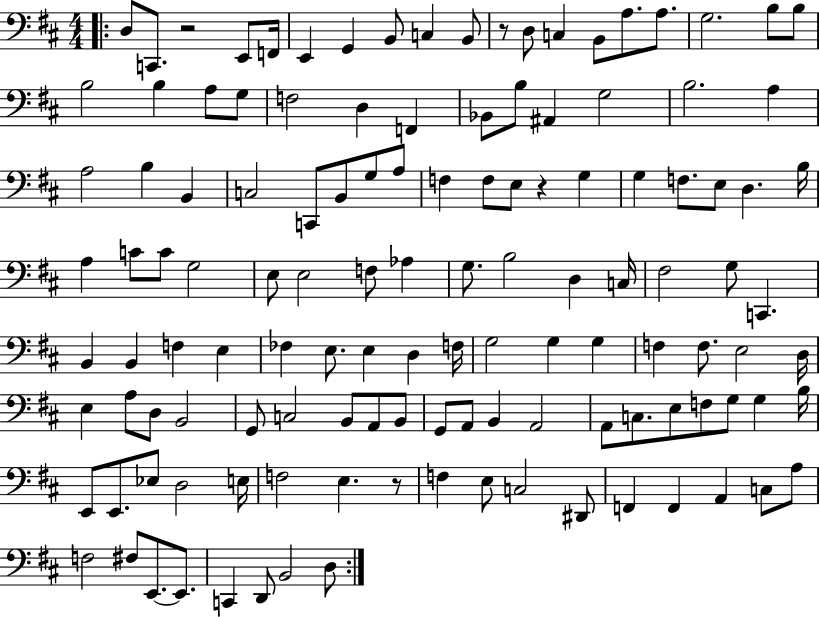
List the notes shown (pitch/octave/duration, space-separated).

D3/e C2/e. R/h E2/e F2/s E2/q G2/q B2/e C3/q B2/e R/e D3/e C3/q B2/e A3/e. A3/e. G3/h. B3/e B3/e B3/h B3/q A3/e G3/e F3/h D3/q F2/q Bb2/e B3/e A#2/q G3/h B3/h. A3/q A3/h B3/q B2/q C3/h C2/e B2/e G3/e A3/e F3/q F3/e E3/e R/q G3/q G3/q F3/e. E3/e D3/q. B3/s A3/q C4/e C4/e G3/h E3/e E3/h F3/e Ab3/q G3/e. B3/h D3/q C3/s F#3/h G3/e C2/q. B2/q B2/q F3/q E3/q Fb3/q E3/e. E3/q D3/q F3/s G3/h G3/q G3/q F3/q F3/e. E3/h D3/s E3/q A3/e D3/e B2/h G2/e C3/h B2/e A2/e B2/e G2/e A2/e B2/q A2/h A2/e C3/e. E3/e F3/e G3/e G3/q B3/s E2/e E2/e. Eb3/e D3/h E3/s F3/h E3/q. R/e F3/q E3/e C3/h D#2/e F2/q F2/q A2/q C3/e A3/e F3/h F#3/e E2/e. E2/e. C2/q D2/e B2/h D3/e